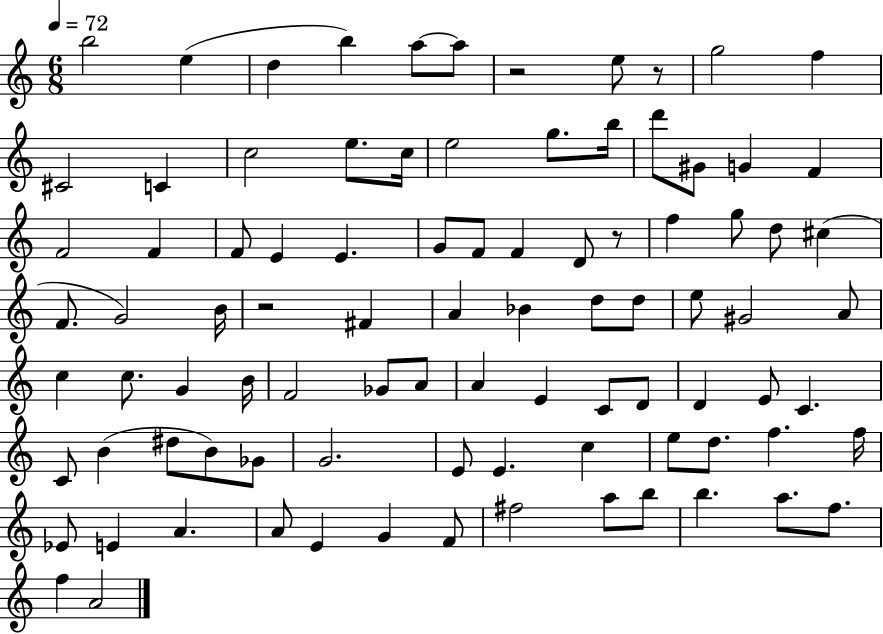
X:1
T:
M:6/8
L:1/8
Q:1/4=72
K:C
b4 (e2 | d2 b2) a- a | z4 e z | g4 f2 |
^C4 =C2 | c4 e3/2 c/2 | e4 g3/2 b/2 | d' ^G =G2 F2 |
F4 F2 | F E2 E3 | G F F2 D z | f2 g d (^c2 |
F3/2 G4) B/2 | z4 ^F2 | A2 _B2 d d | e ^G4 A |
c2 c3/2 G2 B/2 | F4 _G A | A2 E2 C D | D2 E C3 |
C (B2 ^d B) _G | G6 | E E3 c2 | e d3/2 f3 f/2 |
_E =E2 A3 | A E2 G2 F | ^f4 a b | b3 a3/2 f3/2 |
f2 A4 |]